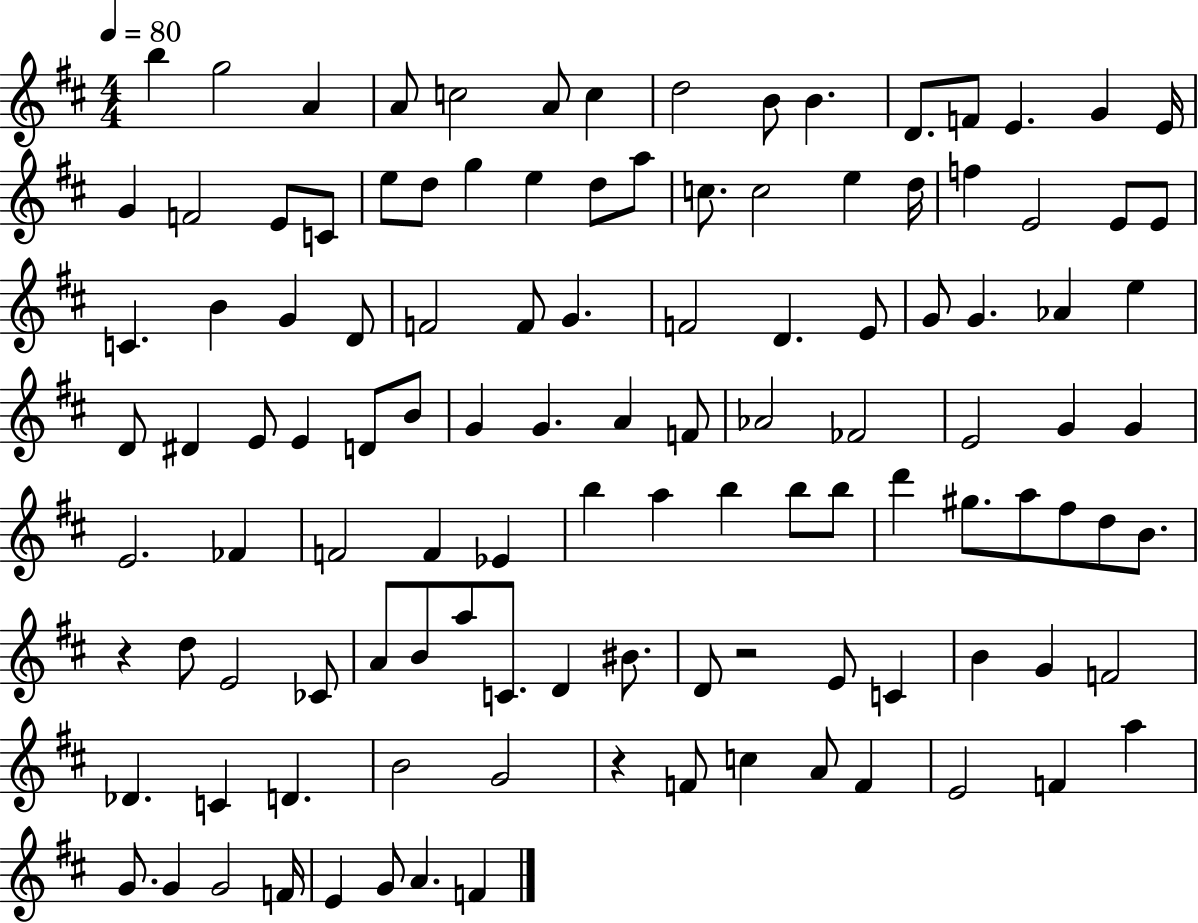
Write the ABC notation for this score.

X:1
T:
M:4/4
L:1/8
Q:1/4=80
K:D
b2 g4 A2 | A =c4 A =c2 | d4 B B3 | D3/2 =F E3 G2 E/2 |
G2 =F4 E =C | e d g2 e2 d a | =c3/2 =c4 e2 d/2 | =f2 E4 E E |
=C3 B2 G2 D | =F4 =F G3 | =F4 D3 E | G G3 _A2 e2 |
D ^D2 E E2 =D B | G2 G3 A2 =F | _A4 _F4 | E4 G2 G2 |
E6 _F2 | =F4 =F2 _E2 | b2 a2 b2 b b | d'2 ^g3/2 a f d B3/2 |
z2 d E4 _C | A B a =C3/2 D2 ^B3/2 | D z4 E =C2 | B2 G2 =F4 |
_D3 =C2 =D3 | B4 G4 | z2 =F =c2 A =F2 | E4 =F2 a2 |
G3/2 G2 G4 =F/2 | E2 G A3 =F2 |]